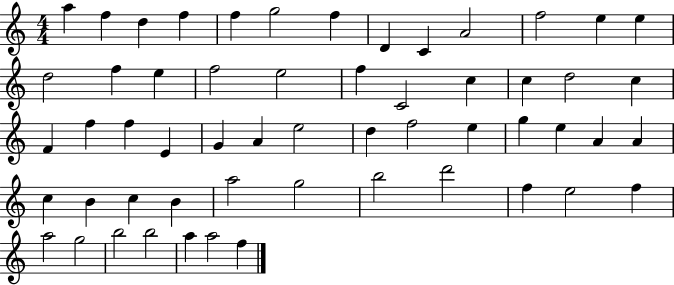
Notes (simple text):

A5/q F5/q D5/q F5/q F5/q G5/h F5/q D4/q C4/q A4/h F5/h E5/q E5/q D5/h F5/q E5/q F5/h E5/h F5/q C4/h C5/q C5/q D5/h C5/q F4/q F5/q F5/q E4/q G4/q A4/q E5/h D5/q F5/h E5/q G5/q E5/q A4/q A4/q C5/q B4/q C5/q B4/q A5/h G5/h B5/h D6/h F5/q E5/h F5/q A5/h G5/h B5/h B5/h A5/q A5/h F5/q